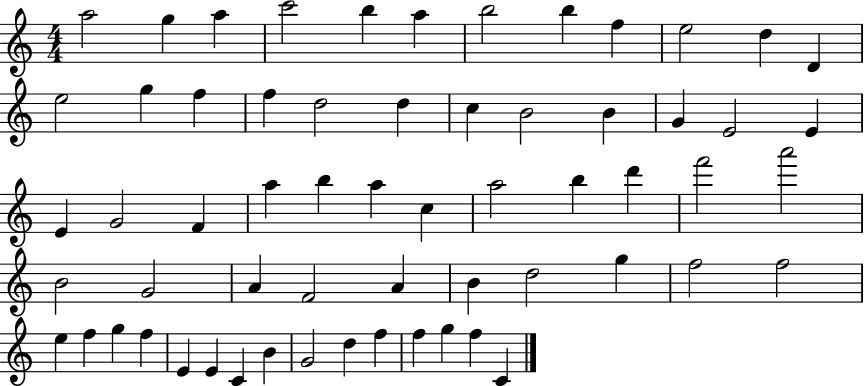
X:1
T:
M:4/4
L:1/8
K:C
a4 g2 a2 | c'4 b2 a2 | b4 b2 f2 | e4 d2 D2 |
e4 g2 f2 | f2 d4 d2 | c2 B4 B2 | G2 E4 E2 |
E2 G4 F2 | a2 b2 a2 c2 | a4 b2 d'2 | f'4 a'4 |
B4 G4 | A2 F4 A2 | B2 d4 g2 | f4 f4 |
e2 f2 g2 f2 | E2 E2 C2 B2 | G4 d2 f2 | f2 g2 f2 C2 |]